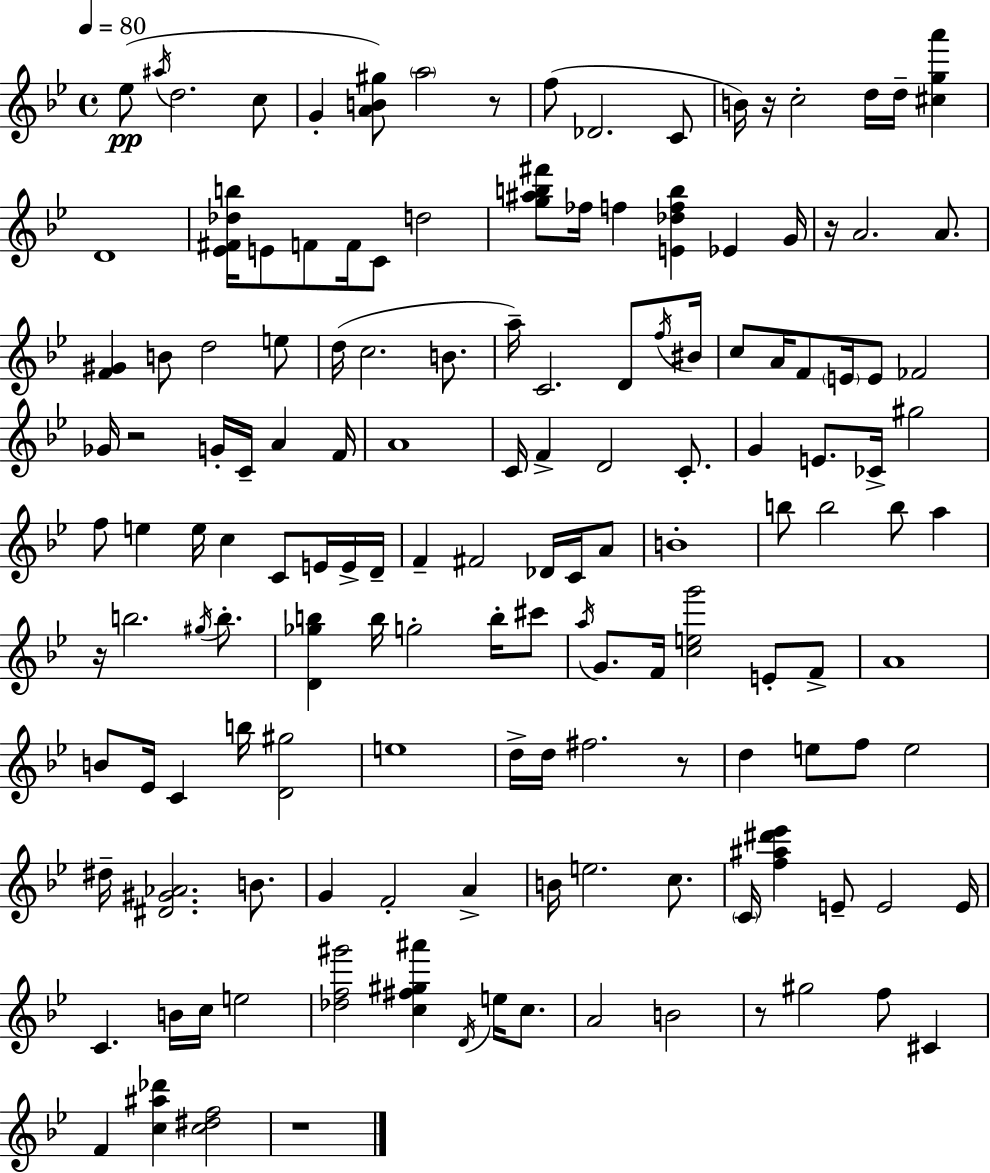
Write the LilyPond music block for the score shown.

{
  \clef treble
  \time 4/4
  \defaultTimeSignature
  \key bes \major
  \tempo 4 = 80
  ees''8(\pp \acciaccatura { ais''16 } d''2. c''8 | g'4-. <a' b' gis''>8) \parenthesize a''2 r8 | f''8( des'2. c'8 | b'16) r16 c''2-. d''16 d''16-- <cis'' g'' a'''>4 | \break d'1 | <ees' fis' des'' b''>16 e'8 f'8 f'16 c'8 d''2 | <g'' ais'' b'' fis'''>8 fes''16 f''4 <e' des'' f'' b''>4 ees'4 g'16 | r16 a'2. a'8. | \break <f' gis'>4 b'8 d''2 e''8 | d''16( c''2. b'8. | a''16--) c'2. d'8 \acciaccatura { f''16 } bis'16 | c''8 a'16 f'8 \parenthesize e'16 e'8 fes'2 | \break ges'16 r2 g'16-. c'16-- a'4 f'16 | a'1 | c'16 f'4-> d'2 c'8.-. | g'4 e'8. ces'16-> gis''2 | \break f''8 e''4 e''16 c''4 c'8 e'16 e'16-> d'16-- | f'4-- fis'2 des'16 c'16 a'8 | b'1-. | b''8 b''2 b''8 a''4 | \break r16 b''2. \acciaccatura { gis''16 } b''8.-. | <d' ges'' b''>4 b''16 g''2-. b''16-. cis'''8 | \acciaccatura { a''16 } g'8. f'16 <c'' e'' g'''>2 e'8-. f'8-> | a'1 | \break b'8 ees'16 c'4 b''16 <d' gis''>2 | e''1 | d''16-> d''16 fis''2. r8 | d''4 e''8 f''8 e''2 | \break dis''16-- <dis' gis' aes'>2. b'8. | g'4 f'2-. a'4-> | b'16 e''2. c''8. | \parenthesize c'16 <f'' ais'' dis''' ees'''>4 e'8-- e'2 e'16 | \break c'4. b'16 c''16 e''2 | <des'' f'' gis'''>2 <c'' fis'' gis'' ais'''>4 \acciaccatura { d'16 } e''16 c''8. | a'2 b'2 | r8 gis''2 f''8 cis'4 | \break f'4 <c'' ais'' des'''>4 <c'' dis'' f''>2 | r1 | \bar "|."
}